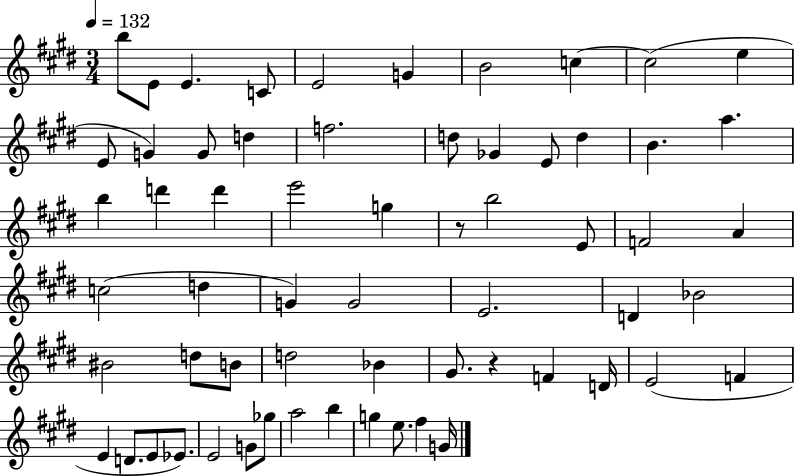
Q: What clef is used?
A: treble